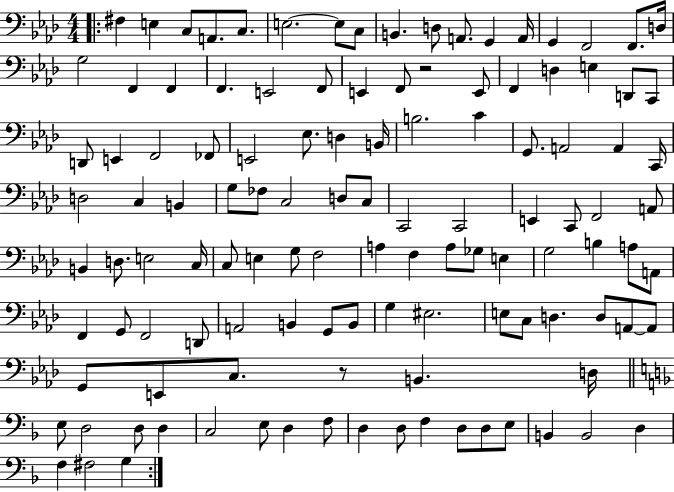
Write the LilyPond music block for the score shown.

{
  \clef bass
  \numericTimeSignature
  \time 4/4
  \key aes \major
  \repeat volta 2 { \bar ".|:" fis4 e4 c8 a,8. c8. | e2.~ e8 c8 | b,4. d8 a,8. g,4 a,16 | g,4 f,2 f,8. d16 | \break g2 f,4 f,4 | f,4. e,2 f,8 | e,4 f,8 r2 e,8 | f,4 d4 e4 d,8 c,8 | \break d,8 e,4 f,2 fes,8 | e,2 ees8. d4 b,16 | b2. c'4 | g,8. a,2 a,4 c,16 | \break d2 c4 b,4 | g8 fes8 c2 d8 c8 | c,2 c,2 | e,4 c,8 f,2 a,8 | \break b,4 d8. e2 c16 | c8 e4 g8 f2 | a4 f4 a8 ges8 e4 | g2 b4 a8 a,8 | \break f,4 g,8 f,2 d,8 | a,2 b,4 g,8 b,8 | g4 eis2. | e8 c8 d4. d8 a,8~ a,8 | \break g,8 e,8 c8. r8 b,4. d16 | \bar "||" \break \key f \major e8 d2 d8 d4 | c2 e8 d4 f8 | d4 d8 f4 d8 d8 e8 | b,4 b,2 d4 | \break f4 fis2 g4 | }
}